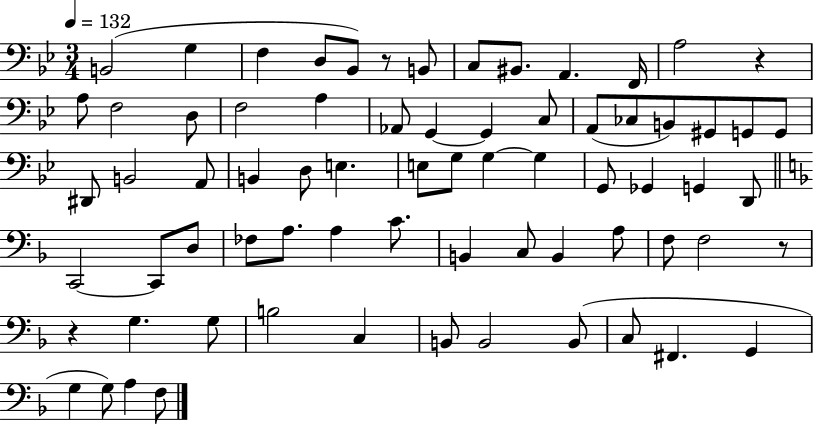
{
  \clef bass
  \numericTimeSignature
  \time 3/4
  \key bes \major
  \tempo 4 = 132
  b,2( g4 | f4 d8 bes,8) r8 b,8 | c8 bis,8. a,4. f,16 | a2 r4 | \break a8 f2 d8 | f2 a4 | aes,8 g,4~ g,4 c8 | a,8( ces8 b,8) gis,8 g,8 g,8 | \break dis,8 b,2 a,8 | b,4 d8 e4. | e8 g8 g4~ g4 | g,8 ges,4 g,4 d,8 | \break \bar "||" \break \key d \minor c,2~ c,8 d8 | fes8 a8. a4 c'8. | b,4 c8 b,4 a8 | f8 f2 r8 | \break r4 g4. g8 | b2 c4 | b,8 b,2 b,8( | c8 fis,4. g,4 | \break g4 g8) a4 f8 | \bar "|."
}